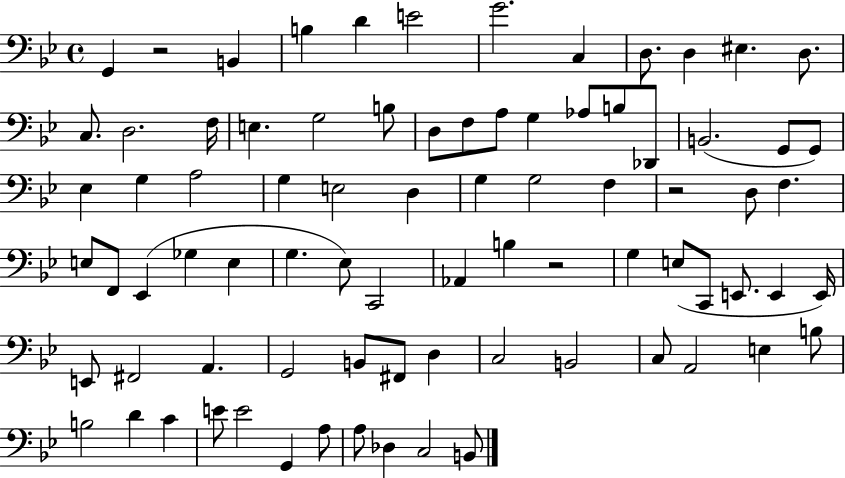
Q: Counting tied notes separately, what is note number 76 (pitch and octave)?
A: Db3